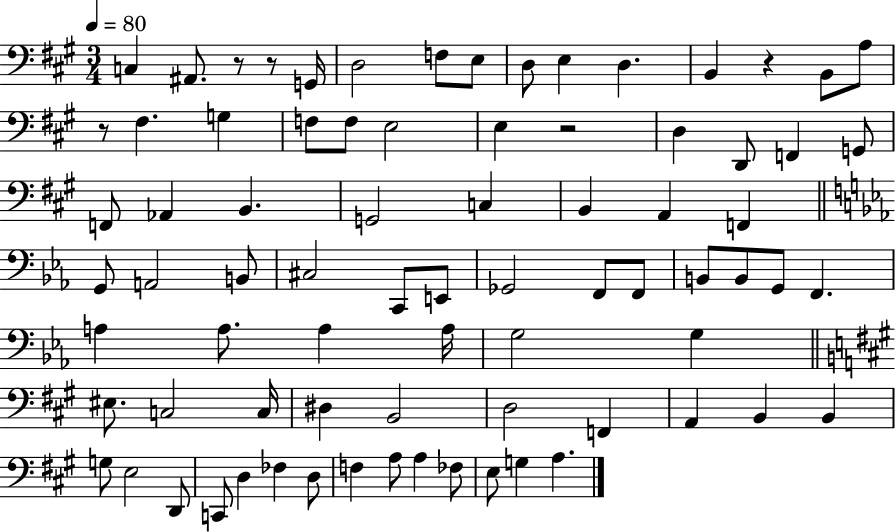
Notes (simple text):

C3/q A#2/e. R/e R/e G2/s D3/h F3/e E3/e D3/e E3/q D3/q. B2/q R/q B2/e A3/e R/e F#3/q. G3/q F3/e F3/e E3/h E3/q R/h D3/q D2/e F2/q G2/e F2/e Ab2/q B2/q. G2/h C3/q B2/q A2/q F2/q G2/e A2/h B2/e C#3/h C2/e E2/e Gb2/h F2/e F2/e B2/e B2/e G2/e F2/q. A3/q A3/e. A3/q A3/s G3/h G3/q E#3/e. C3/h C3/s D#3/q B2/h D3/h F2/q A2/q B2/q B2/q G3/e E3/h D2/e C2/e D3/q Fb3/q D3/e F3/q A3/e A3/q Fb3/e E3/e G3/q A3/q.